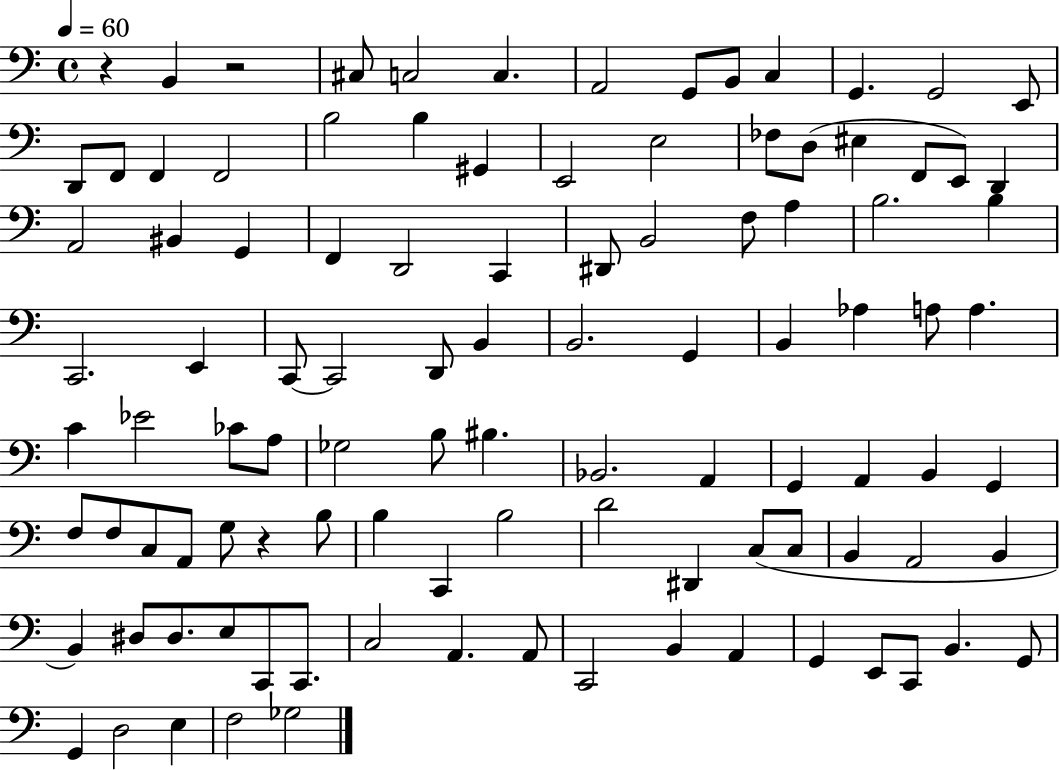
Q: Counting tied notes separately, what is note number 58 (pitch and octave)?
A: Bb2